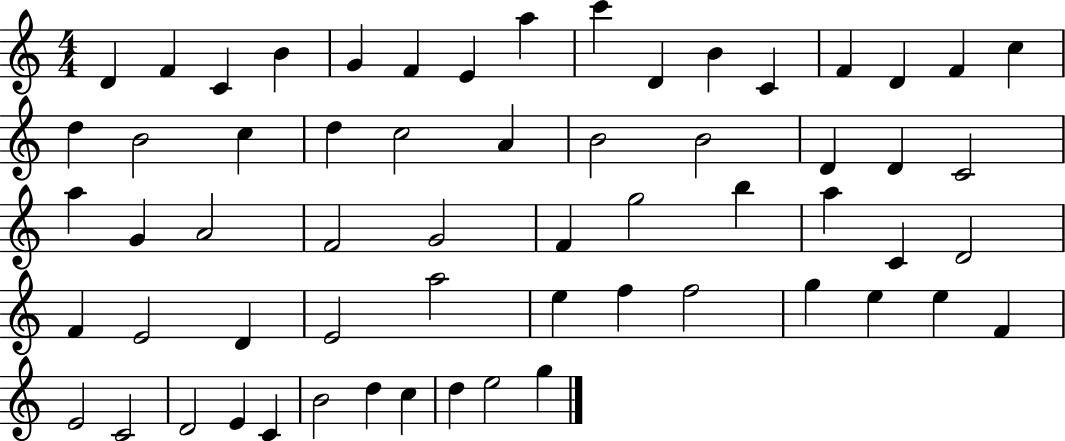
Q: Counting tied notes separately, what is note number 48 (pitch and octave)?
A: E5